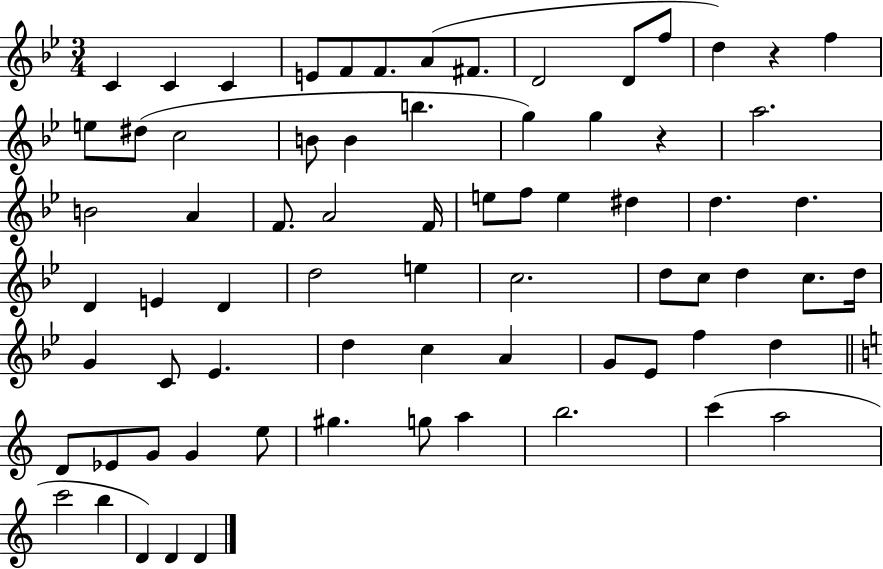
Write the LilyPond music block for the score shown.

{
  \clef treble
  \numericTimeSignature
  \time 3/4
  \key bes \major
  c'4 c'4 c'4 | e'8 f'8 f'8. a'8( fis'8. | d'2 d'8 f''8 | d''4) r4 f''4 | \break e''8 dis''8( c''2 | b'8 b'4 b''4. | g''4) g''4 r4 | a''2. | \break b'2 a'4 | f'8. a'2 f'16 | e''8 f''8 e''4 dis''4 | d''4. d''4. | \break d'4 e'4 d'4 | d''2 e''4 | c''2. | d''8 c''8 d''4 c''8. d''16 | \break g'4 c'8 ees'4. | d''4 c''4 a'4 | g'8 ees'8 f''4 d''4 | \bar "||" \break \key c \major d'8 ees'8 g'8 g'4 e''8 | gis''4. g''8 a''4 | b''2. | c'''4( a''2 | \break c'''2 b''4 | d'4) d'4 d'4 | \bar "|."
}